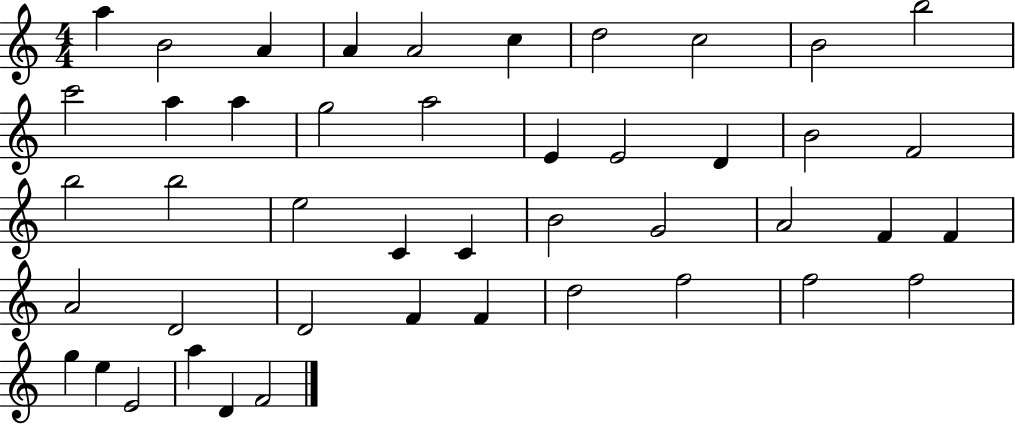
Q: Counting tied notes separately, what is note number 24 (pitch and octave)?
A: C4